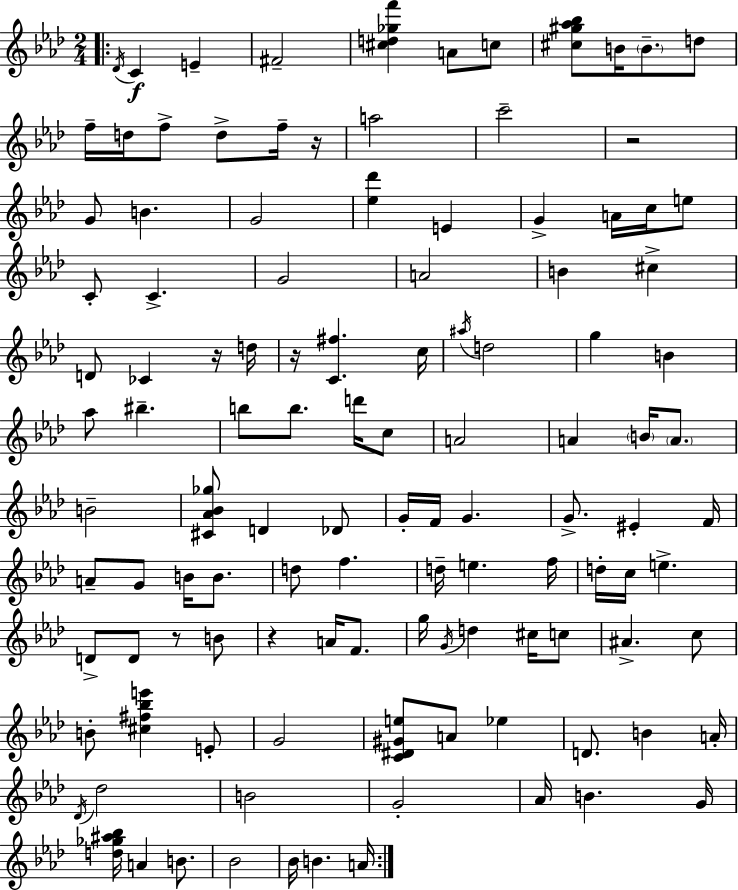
{Db4/s} C4/q E4/q F#4/h [C#5,D5,Gb5,F6]/q A4/e C5/e [C#5,G#5,Ab5,Bb5]/e B4/s B4/e. D5/e F5/s D5/s F5/e D5/e F5/s R/s A5/h C6/h R/h G4/e B4/q. G4/h [Eb5,Db6]/q E4/q G4/q A4/s C5/s E5/e C4/e C4/q. G4/h A4/h B4/q C#5/q D4/e Cb4/q R/s D5/s R/s [C4,F#5]/q. C5/s {A#5/s} D5/h G5/q B4/q Ab5/e B#5/q. B5/e B5/e. D6/s C5/e A4/h A4/q B4/s A4/e. B4/h [C#4,Ab4,Bb4,Gb5]/e D4/q Db4/e G4/s F4/s G4/q. G4/e. E#4/q F4/s A4/e G4/e B4/s B4/e. D5/e F5/q. D5/s E5/q. F5/s D5/s C5/s E5/q. D4/e D4/e R/e B4/e R/q A4/s F4/e. G5/s {G4/s} D5/q C#5/s C5/e A#4/q. C5/e B4/e [C#5,F#5,Bb5,E6]/q E4/e G4/h [C4,D#4,G#4,E5]/e A4/e Eb5/q D4/e. B4/q A4/s {Db4/s} Db5/h B4/h G4/h Ab4/s B4/q. G4/s [D5,Gb5,A#5,Bb5]/s A4/q B4/e. Bb4/h Bb4/s B4/q. A4/s